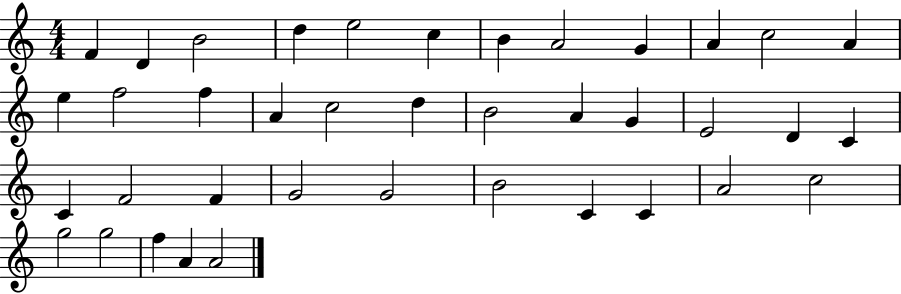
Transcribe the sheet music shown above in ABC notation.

X:1
T:
M:4/4
L:1/8
K:C
F2 D2 B4 | d2 e4 c2 | B2 A4 G2 | A2 c4 A2 |
e2 f4 f2 | A2 c4 d2 | B4 A2 G2 | E4 D2 C2 |
C2 F4 F2 | G4 G4 | B4 C2 C2 | A4 c4 |
g4 g4 | f2 A2 A4 |]